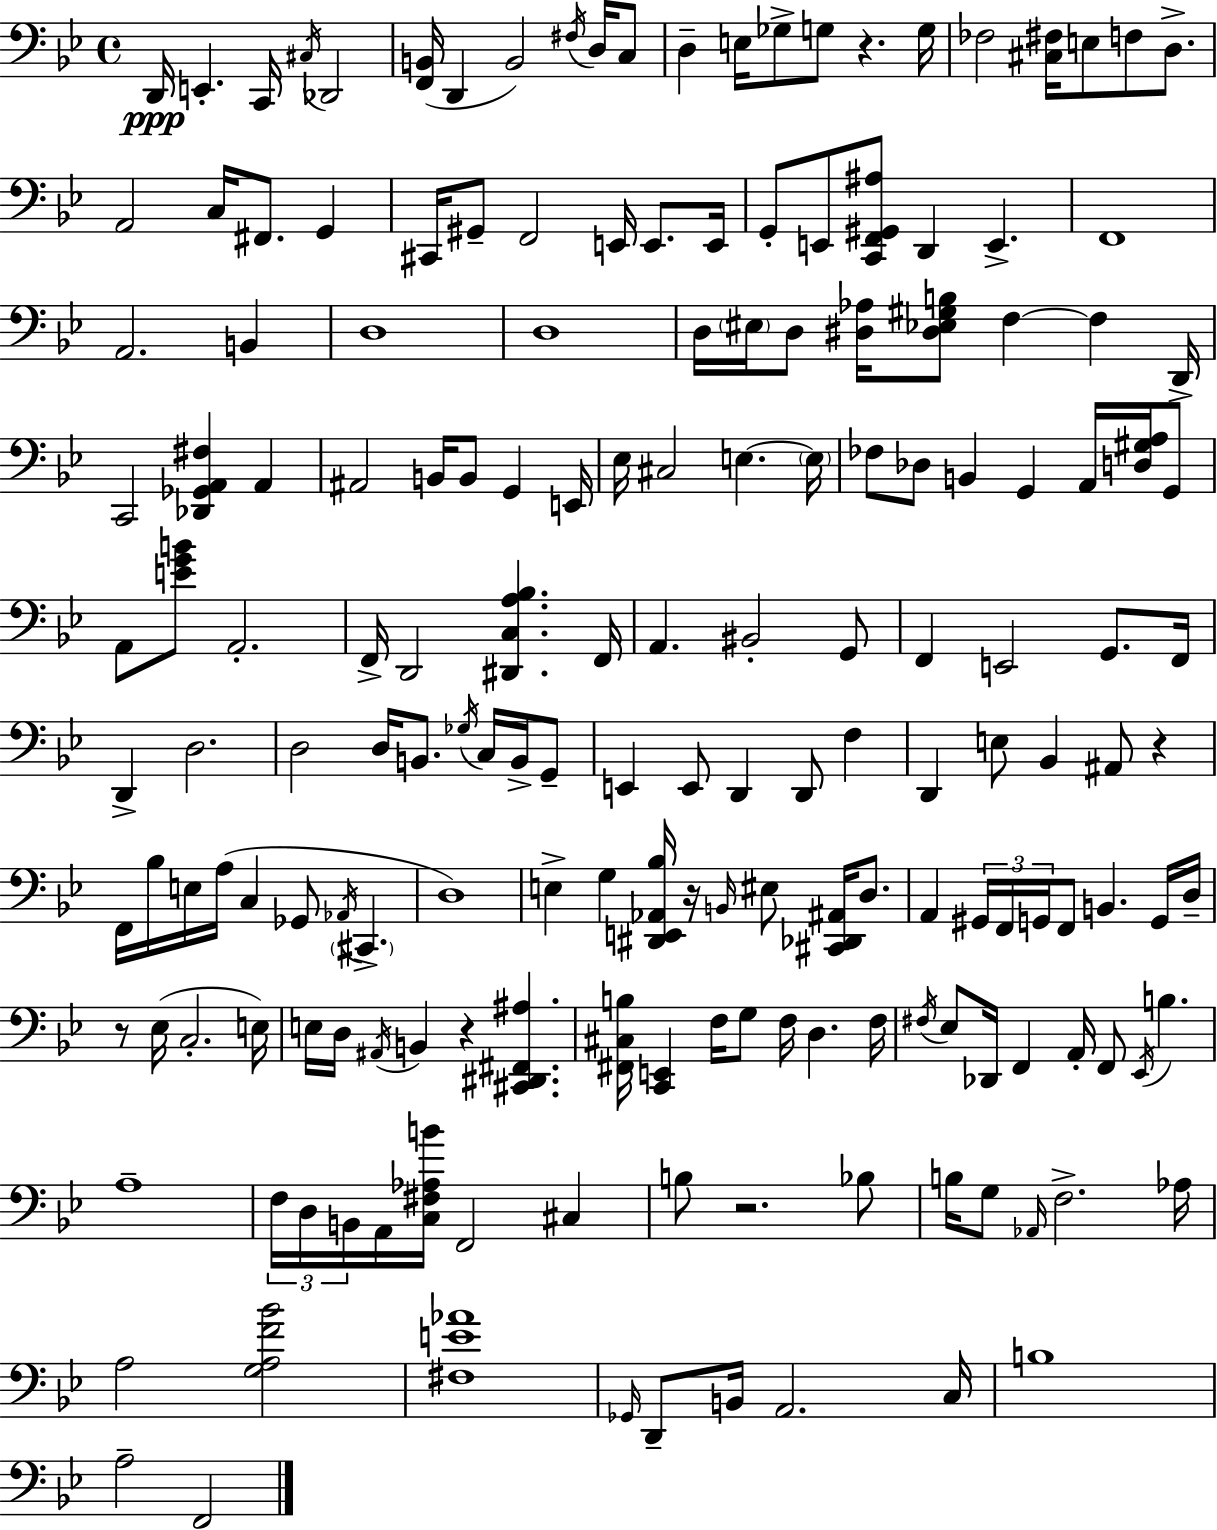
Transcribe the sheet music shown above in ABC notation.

X:1
T:
M:C
L:1/8
K:Bb clef=bass
!ppp!D,,/2 .=E,,3 C,,/2 {/^C,/2} _D,,4 | ([F,,=B,,]/2 D,,2 =B,,4) {/^F,/2} D,/2 C, | !tenuto!D,2 =E,/2 !accent!_G, =G, z3 =G,/2 | _F,4 [^C,^F,]/2 =E, =F, !accent!D,3/2 |
A,,4 C,/2 ^F,,3/2 G,,2 | ^C,,/2 !tenuto!^G,, F,,4 =E,,/2 =E,,3/2 =E,,/2 | .G,, =E,, [C,,F,,^G,,^A,] D,,2 !accent!=E,,3 | F,,8 |
A,,6 =B,,2 | D,8 | D,8 | D,/2 ^E,/2 D, [^D,_A,]/2 [^D,_E,^G,=B,] F,2- F,2 !accent!=D,,/2 |
C,,4 [_D,,_G,,A,,^F,]2 A,,2 | ^A,,4 =B,,/2 =B,, G,,2 =E,,/2 | E,/2 ^C,4 =E,3- =E,/2 | _F, _D, =B,,2 G,,2 A,,/2 [=D,^G,A,]/2 =G,, |
A,, [=EG=B] .A,,6 | !accent!F,,/2 D,,4 [^D,,C,A,B,]3 F,,/2 | A,,3 .^B,,4 G,, | F,,2 =E,,4 G,,3/2 F,,/2 |
!accent!D,,2 D,6 | D,4 D,/2 =B,,3/2 {/_G,/2} C,/2 !accent!=B,,/2 !tenuto!=G,, | =E,,2 =E,, D,,2 D,, F,2 | D,,2 =E, B,,2 ^A,, z2 |
F,,/2 B,/2 =E,/2 (A,/2 C,2 _G,, {/_A,,/2} !accent!^C,,3 | D,8) | !accent!=E,2 G,2 [^D,,=E,,_A,,B,]/2 z/2 {=B,,/2} ^E, [^C,,_D,,^A,,]/2 =D,3/2 | A,,2 (3^G,,/2 F,,/2 =G,,/2 F,, =B,,3 =G,,/2 !tenuto!D,/2 |
z (E,/2 .C,6 =E,/2) | =E,/2 D,/2 {/^A,,/2} =B,,2 z2 [^C,,^D,,^F,,^A,]3 | [^F,,^C,=B,]/2 [=C,,=E,,]2 =F,/2 G, =F,/2 D,3 =F,/2 | {/^F,/2} E, _D,,/2 =F,,2 .A,,/2 =F,, {/E,,/2} =B,3 |
!tenuto!A,8 | (3F,/2 D,/2 =B,,/2 A,,/2 [C,^F,_A,=B]/2 =F,,4 ^C,2 | =B, z6 _B, | =B,/2 G, {_A,,/2} !accent!F,6 _A,/2 |
A,4 [G,A,FB]4 | [^F,=E_A]8 | {_G,,/2} !tenuto!D,, =B,,/2 A,,6 C,/2 | =B,8 |
!tenuto!A,4 F,,4 |]